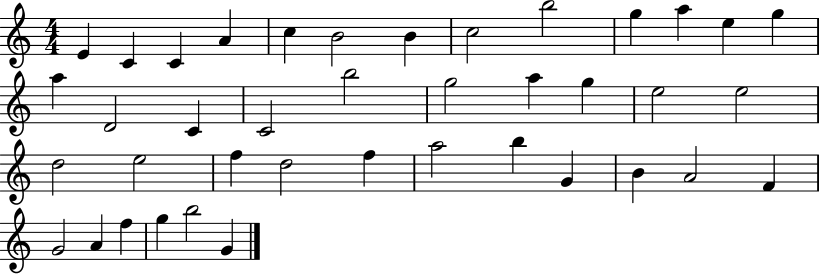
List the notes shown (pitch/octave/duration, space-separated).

E4/q C4/q C4/q A4/q C5/q B4/h B4/q C5/h B5/h G5/q A5/q E5/q G5/q A5/q D4/h C4/q C4/h B5/h G5/h A5/q G5/q E5/h E5/h D5/h E5/h F5/q D5/h F5/q A5/h B5/q G4/q B4/q A4/h F4/q G4/h A4/q F5/q G5/q B5/h G4/q